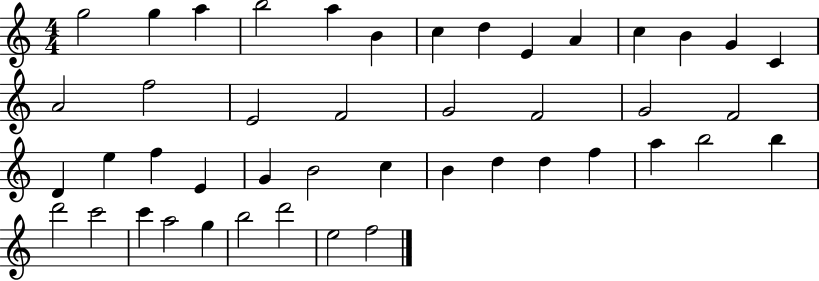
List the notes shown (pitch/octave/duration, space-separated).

G5/h G5/q A5/q B5/h A5/q B4/q C5/q D5/q E4/q A4/q C5/q B4/q G4/q C4/q A4/h F5/h E4/h F4/h G4/h F4/h G4/h F4/h D4/q E5/q F5/q E4/q G4/q B4/h C5/q B4/q D5/q D5/q F5/q A5/q B5/h B5/q D6/h C6/h C6/q A5/h G5/q B5/h D6/h E5/h F5/h